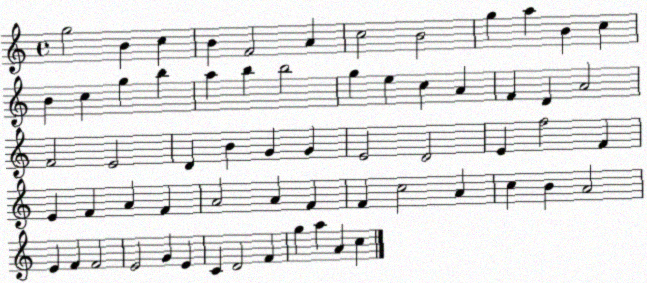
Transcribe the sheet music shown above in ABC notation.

X:1
T:
M:C
L:1/8
K:C
g4 B2 c2 | B2 F4 A2 | c4 B4 | g2 a2 B2 c2 |
B2 c2 g2 b2 | a2 b2 b4 | g2 e2 c2 A2 | F2 D2 A4 |
F4 E4 | D2 B2 G2 G2 | E4 D4 | E2 f4 F2 |
E2 F2 A2 F2 | A4 A2 F2 | F2 c4 A2 | c2 B2 A4 |
E2 F2 F4 | E4 G2 E2 | C2 D4 F2 | g2 a2 A2 c2 |]